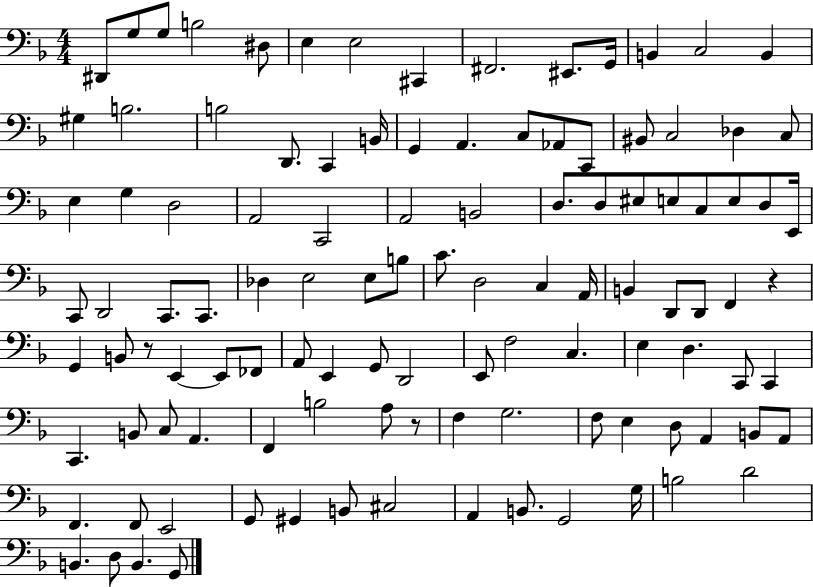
D#2/e G3/e G3/e B3/h D#3/e E3/q E3/h C#2/q F#2/h. E#2/e. G2/s B2/q C3/h B2/q G#3/q B3/h. B3/h D2/e. C2/q B2/s G2/q A2/q. C3/e Ab2/e C2/e B#2/e C3/h Db3/q C3/e E3/q G3/q D3/h A2/h C2/h A2/h B2/h D3/e. D3/e E#3/e E3/e C3/e E3/e D3/e E2/s C2/e D2/h C2/e. C2/e. Db3/q E3/h E3/e B3/e C4/e. D3/h C3/q A2/s B2/q D2/e D2/e F2/q R/q G2/q B2/e R/e E2/q E2/e Fb2/e A2/e E2/q G2/e D2/h E2/e F3/h C3/q. E3/q D3/q. C2/e C2/q C2/q. B2/e C3/e A2/q. F2/q B3/h A3/e R/e F3/q G3/h. F3/e E3/q D3/e A2/q B2/e A2/e F2/q. F2/e E2/h G2/e G#2/q B2/e C#3/h A2/q B2/e. G2/h G3/s B3/h D4/h B2/q. D3/e B2/q. G2/e